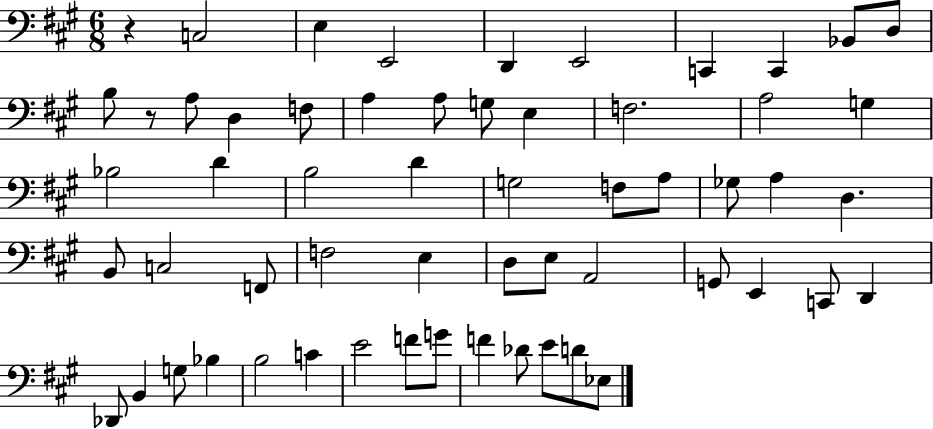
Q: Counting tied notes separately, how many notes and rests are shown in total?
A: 58